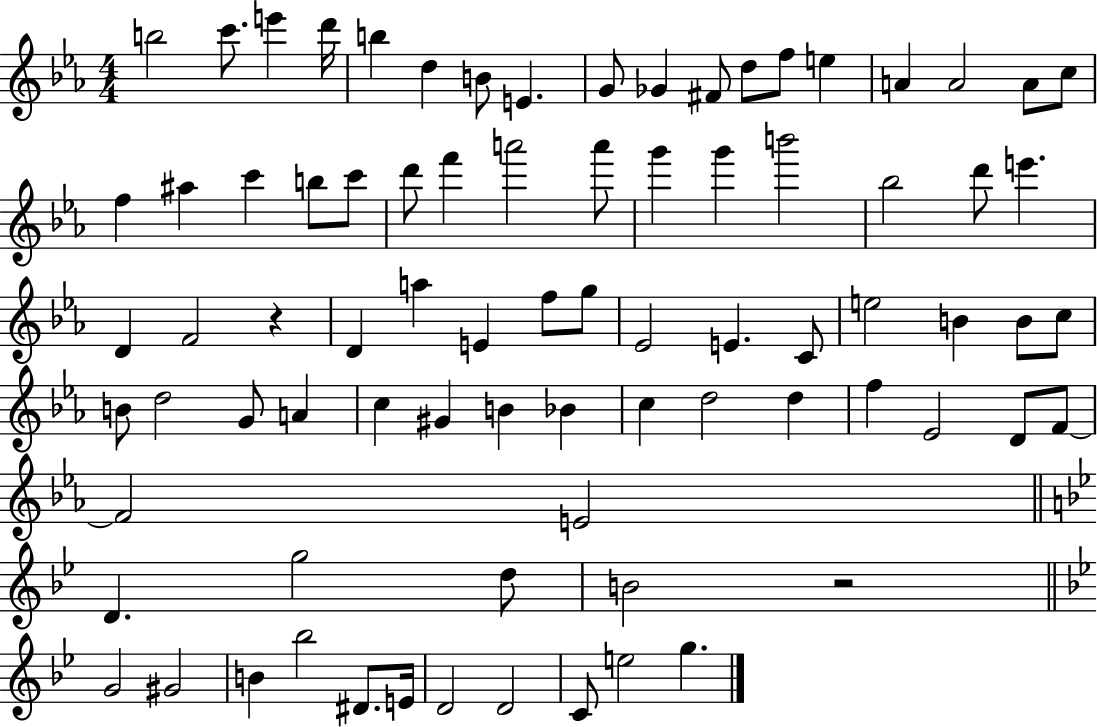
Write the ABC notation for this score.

X:1
T:
M:4/4
L:1/8
K:Eb
=b4 c'3/2 =e'2 d'/2 | =b2 d2 =B =E3 | G _G2 ^F d =f =e2 | =A2 =A4 =A c |
f2 ^a2 c'2 =b c' | d' f'2 =a'4 =a' | g'2 g'2 =b'4 | b4 d' =e'3 |
D2 F4 z2 | D2 =a2 =E2 f g | E4 =E3 C | =e4 =B2 =B c |
=B d4 G =A2 | c2 ^G2 =B2 _B2 | c2 d4 d2 | f2 E4 D F- |
F4 =E4 ||
K:Bb
D3 g4 d | =B4 z4 ||
K:Gm
G4 ^G4 | =B2 _b4 ^D3/2 =E/2 | D4 D4 | C =e4 g3 |]